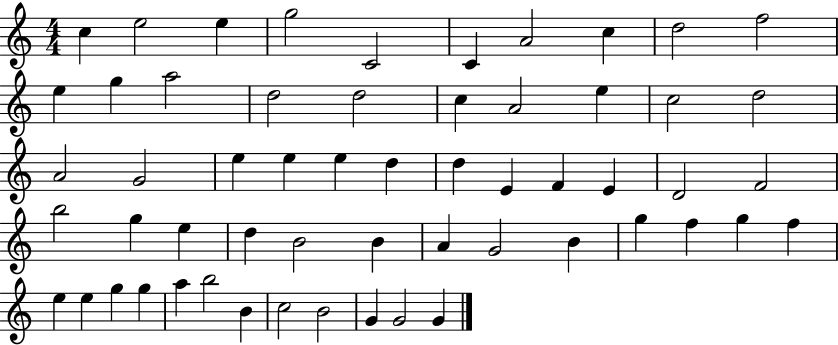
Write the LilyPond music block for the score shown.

{
  \clef treble
  \numericTimeSignature
  \time 4/4
  \key c \major
  c''4 e''2 e''4 | g''2 c'2 | c'4 a'2 c''4 | d''2 f''2 | \break e''4 g''4 a''2 | d''2 d''2 | c''4 a'2 e''4 | c''2 d''2 | \break a'2 g'2 | e''4 e''4 e''4 d''4 | d''4 e'4 f'4 e'4 | d'2 f'2 | \break b''2 g''4 e''4 | d''4 b'2 b'4 | a'4 g'2 b'4 | g''4 f''4 g''4 f''4 | \break e''4 e''4 g''4 g''4 | a''4 b''2 b'4 | c''2 b'2 | g'4 g'2 g'4 | \break \bar "|."
}